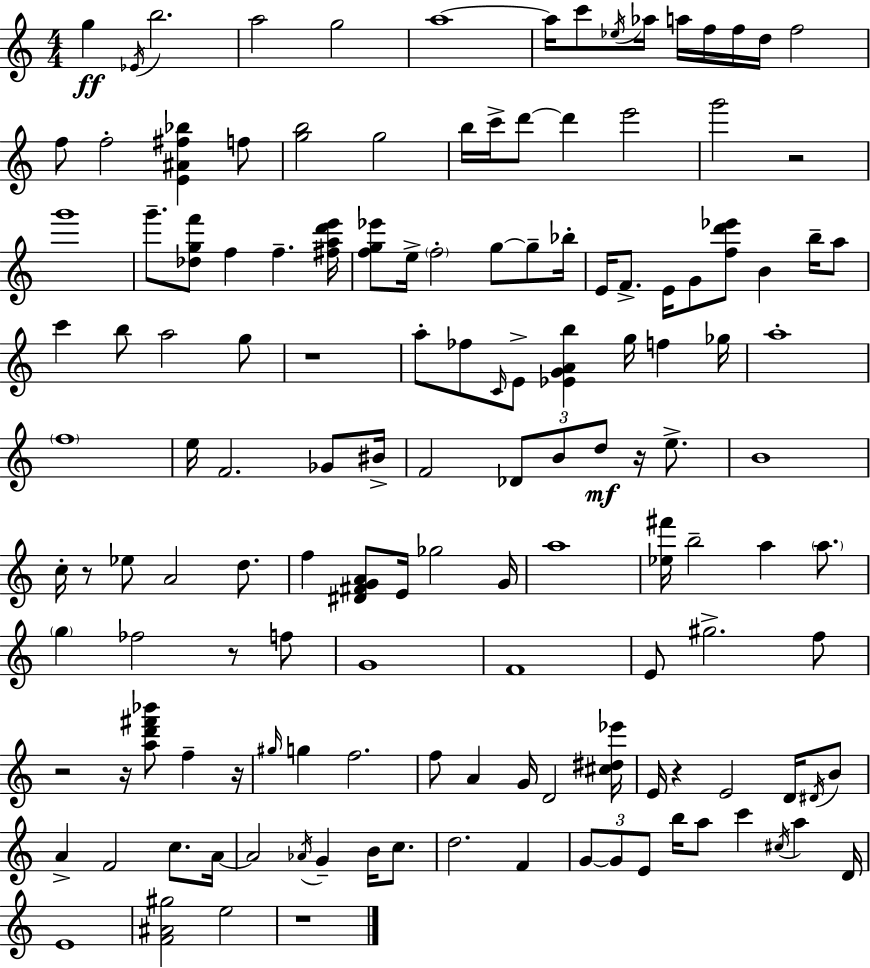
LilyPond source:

{
  \clef treble
  \numericTimeSignature
  \time 4/4
  \key c \major
  g''4\ff \acciaccatura { ees'16 } b''2. | a''2 g''2 | a''1~ | a''16 c'''8 \acciaccatura { ees''16 } aes''16 a''16 f''16 f''16 d''16 f''2 | \break f''8 f''2-. <e' ais' fis'' bes''>4 f''8 | <g'' b''>2 g''2 | b''16 c'''16-> d'''8~ d'''4 e'''2 | g'''2 r2 | \break g'''1 | g'''8.-- <des'' g'' f'''>8 f''4 f''4.-- <fis'' a'' d''' e'''>16 | <f'' g'' ees'''>8 e''16-> \parenthesize f''2-. g''8~ g''8-- bes''16-. | e'16 f'8.-> e'16 g'8 <f'' d''' ees'''>8 b'4 b''16-- a''8 | \break c'''4 b''8 a''2 g''8 | r1 | a''8-. fes''8 \grace { c'16 } e'8-> <ees' g' a' b''>4 g''16 f''4 ges''16 | a''1-. | \break \parenthesize f''1 | e''16 f'2. ges'8 bis'16-> | f'2 \tuplet 3/2 { des'8 b'8 d''8\mf } r16 e''8.-> | b'1 | \break c''16-. r8 ees''8 a'2 d''8. | f''4 <dis' fis' g' a'>8 e'16 ges''2 g'16 | a''1 | <ees'' fis'''>16 b''2-- a''4 \parenthesize a''8. | \break \parenthesize g''4 fes''2 r8 f''8 | g'1 | f'1 | e'8 gis''2.-> f''8 | \break r2 r16 <a'' d''' fis''' bes'''>8 f''4-- r16 | \grace { gis''16 } g''4 f''2. | f''8 a'4 g'16 d'2 <cis'' dis'' ees'''>16 | e'16 r4 e'2 d'16 \acciaccatura { dis'16 } b'8 | \break a'4-> f'2 c''8. a'16~ | a'2 \acciaccatura { aes'16 } g'4-- b'16 c''8. | d''2. f'4 | \tuplet 3/2 { g'8~ g'8 e'8 } b''16 a''8 c'''4 \acciaccatura { cis''16 } a''4 d'16 | \break e'1 | <f' ais' gis''>2 e''2 | r1 | \bar "|."
}